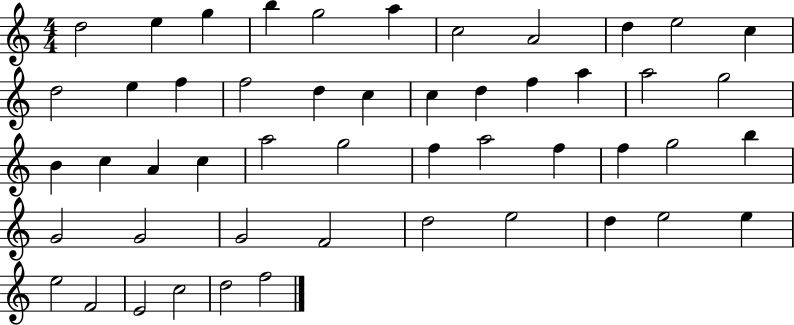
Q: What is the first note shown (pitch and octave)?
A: D5